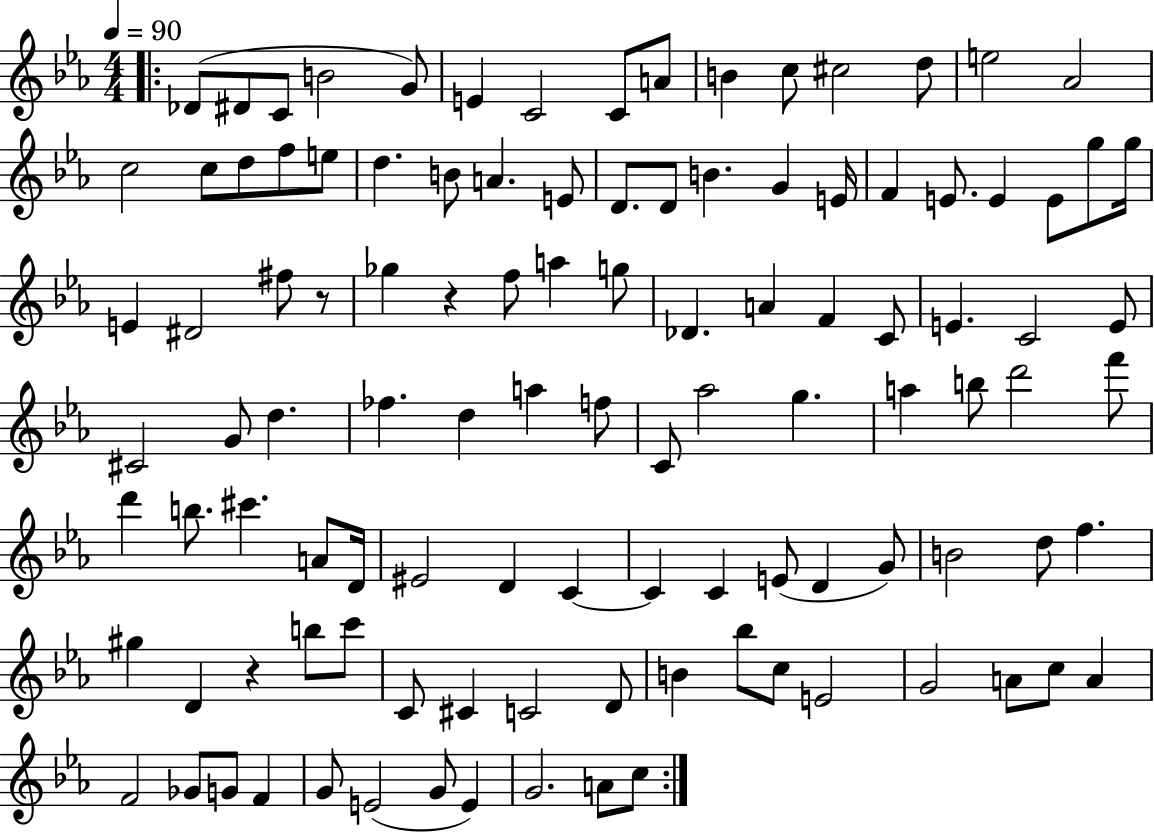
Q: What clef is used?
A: treble